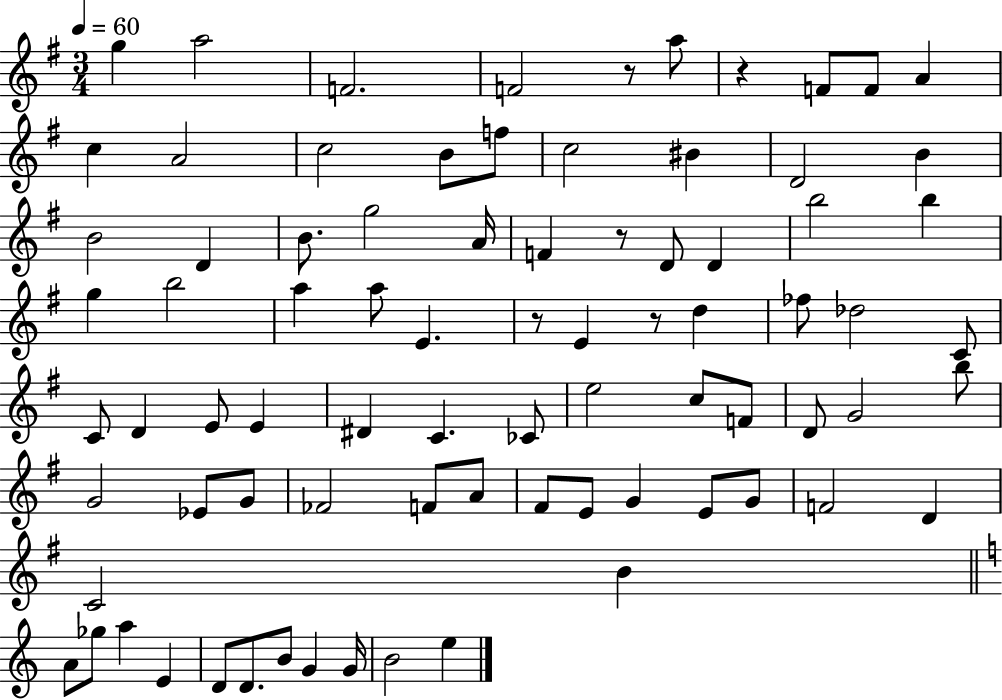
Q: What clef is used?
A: treble